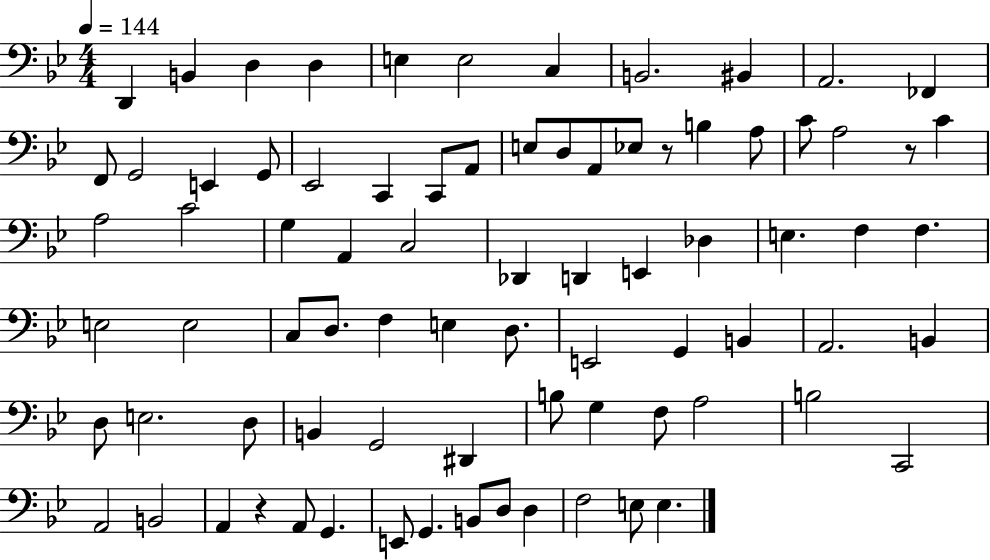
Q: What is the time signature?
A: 4/4